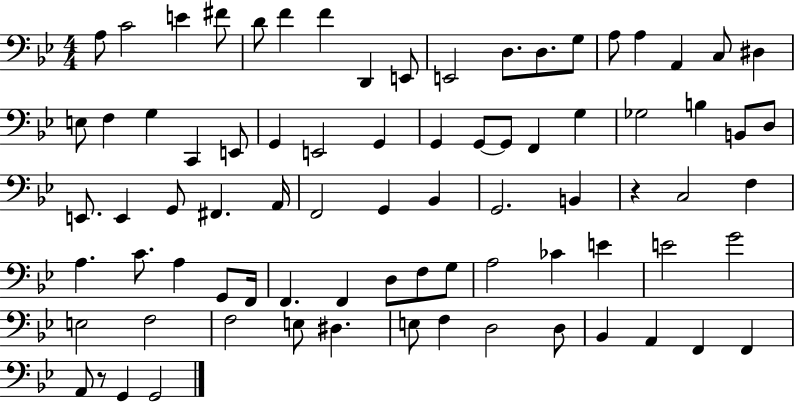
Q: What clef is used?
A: bass